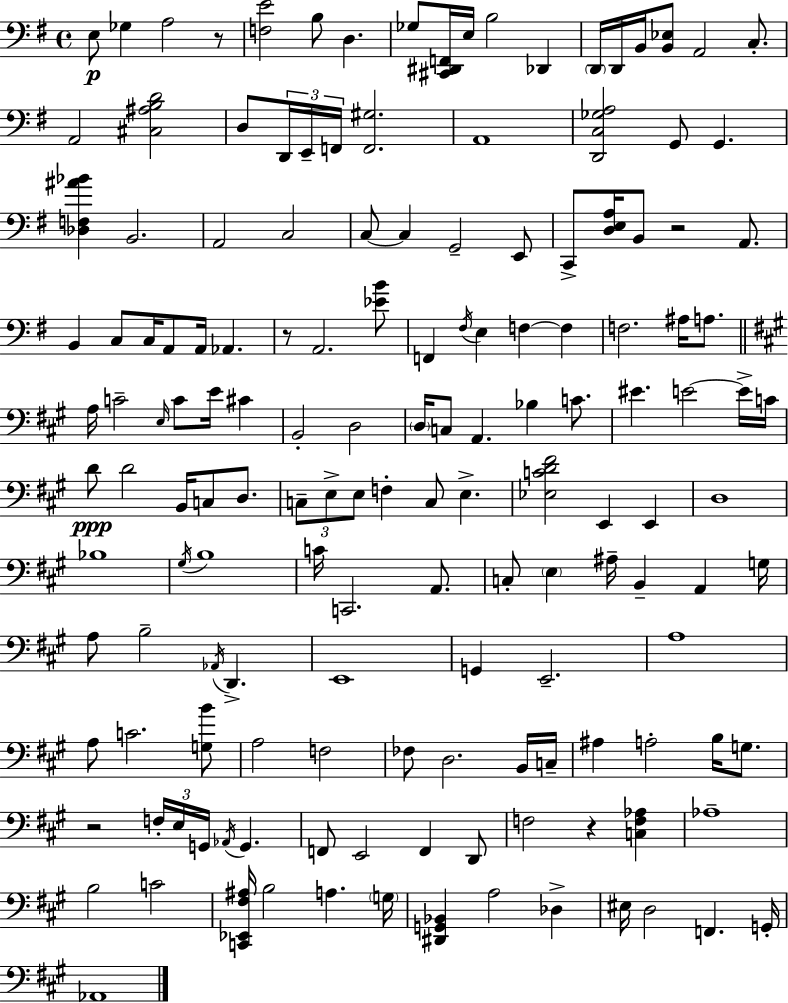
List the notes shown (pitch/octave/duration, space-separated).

E3/e Gb3/q A3/h R/e [F3,E4]/h B3/e D3/q. Gb3/e [C#2,D#2,F2]/s E3/s B3/h Db2/q D2/s D2/s B2/s [B2,Eb3]/e A2/h C3/e. A2/h [C#3,A#3,B3,D4]/h D3/e 3(D2/s E2/s F2/s) [F2,G#3]/h. A2/w [D2,C3,Gb3,A3]/h G2/e G2/q. [Db3,F3,A#4,Bb4]/q B2/h. A2/h C3/h C3/e C3/q G2/h E2/e C2/e [D3,E3,A3]/s B2/e R/h A2/e. B2/q C3/e C3/s A2/e A2/s Ab2/q. R/e A2/h. [Eb4,B4]/e F2/q {F#3/s} E3/q F3/q F3/q F3/h. A#3/s A3/e. A3/s C4/h {E3/s} C4/e E4/s C#4/q B2/h D3/h D3/s C3/e A2/q. Bb3/q C4/e. E#4/q. E4/h E4/s C4/s D4/e D4/h B2/s C3/e D3/e. 3(C3/e E3/e E3/e) F3/q C3/e E3/q. [Eb3,C4,D4,F#4]/h E2/q E2/q D3/w Bb3/w {G#3/s} B3/w C4/s C2/h. A2/e. C3/e E3/q A#3/s B2/q A2/q G3/s A3/e B3/h {Ab2/s} D2/q. E2/w G2/q E2/h. A3/w A3/e C4/h. [G3,B4]/e A3/h F3/h Fb3/e D3/h. B2/s C3/s A#3/q A3/h B3/s G3/e. R/h 3(F3/s E3/s G2/s) {Ab2/s} G2/q. F2/e E2/h F2/q D2/e F3/h R/q [C3,F3,Ab3]/q Ab3/w B3/h C4/h [C2,Eb2,F#3,A#3]/s B3/h A3/q. G3/s [D#2,G2,Bb2]/q A3/h Db3/q E#3/s D3/h F2/q. G2/s Ab2/w